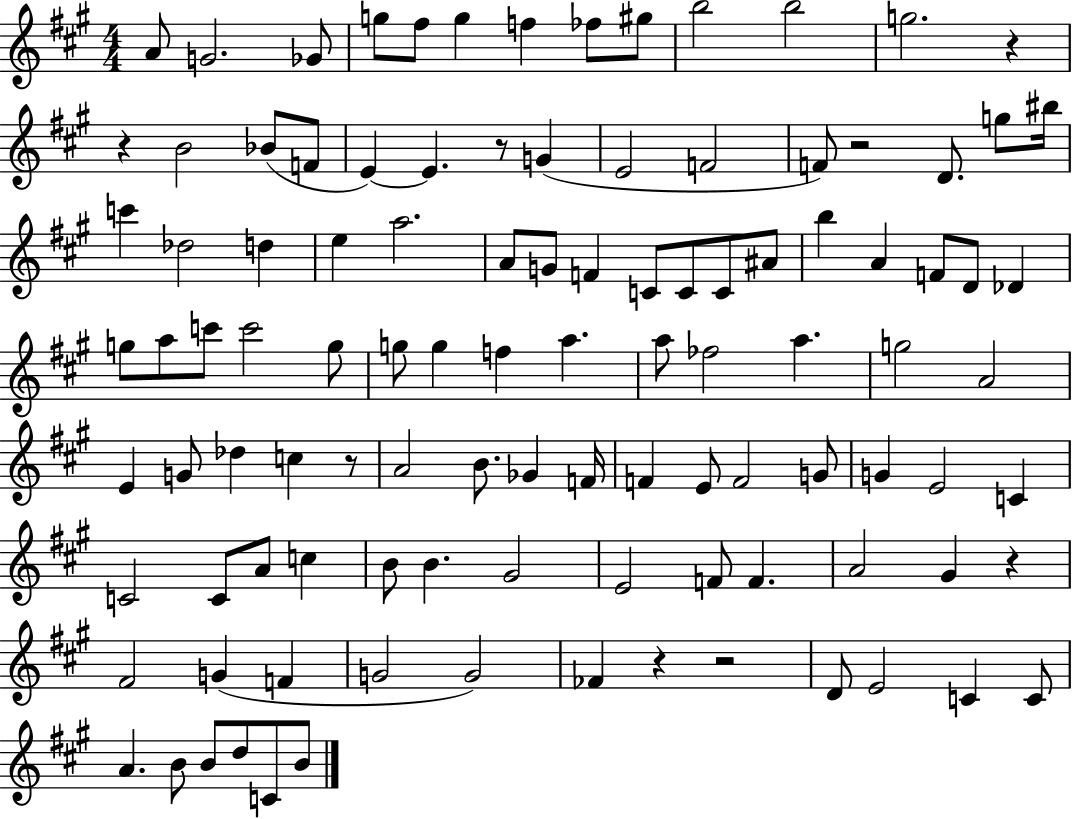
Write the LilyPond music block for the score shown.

{
  \clef treble
  \numericTimeSignature
  \time 4/4
  \key a \major
  a'8 g'2. ges'8 | g''8 fis''8 g''4 f''4 fes''8 gis''8 | b''2 b''2 | g''2. r4 | \break r4 b'2 bes'8( f'8 | e'4~) e'4. r8 g'4( | e'2 f'2 | f'8) r2 d'8. g''8 bis''16 | \break c'''4 des''2 d''4 | e''4 a''2. | a'8 g'8 f'4 c'8 c'8 c'8 ais'8 | b''4 a'4 f'8 d'8 des'4 | \break g''8 a''8 c'''8 c'''2 g''8 | g''8 g''4 f''4 a''4. | a''8 fes''2 a''4. | g''2 a'2 | \break e'4 g'8 des''4 c''4 r8 | a'2 b'8. ges'4 f'16 | f'4 e'8 f'2 g'8 | g'4 e'2 c'4 | \break c'2 c'8 a'8 c''4 | b'8 b'4. gis'2 | e'2 f'8 f'4. | a'2 gis'4 r4 | \break fis'2 g'4( f'4 | g'2 g'2) | fes'4 r4 r2 | d'8 e'2 c'4 c'8 | \break a'4. b'8 b'8 d''8 c'8 b'8 | \bar "|."
}